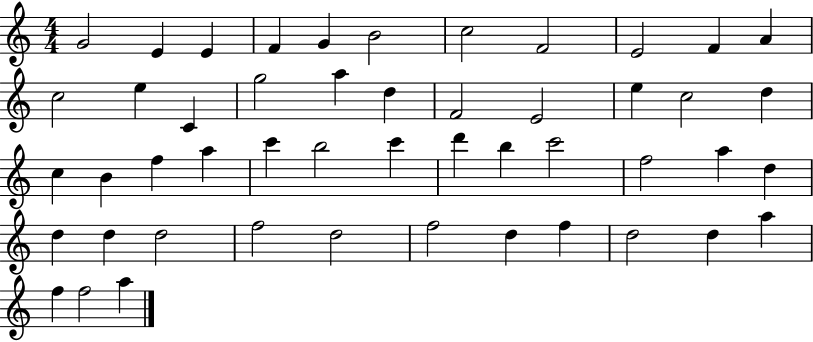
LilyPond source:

{
  \clef treble
  \numericTimeSignature
  \time 4/4
  \key c \major
  g'2 e'4 e'4 | f'4 g'4 b'2 | c''2 f'2 | e'2 f'4 a'4 | \break c''2 e''4 c'4 | g''2 a''4 d''4 | f'2 e'2 | e''4 c''2 d''4 | \break c''4 b'4 f''4 a''4 | c'''4 b''2 c'''4 | d'''4 b''4 c'''2 | f''2 a''4 d''4 | \break d''4 d''4 d''2 | f''2 d''2 | f''2 d''4 f''4 | d''2 d''4 a''4 | \break f''4 f''2 a''4 | \bar "|."
}